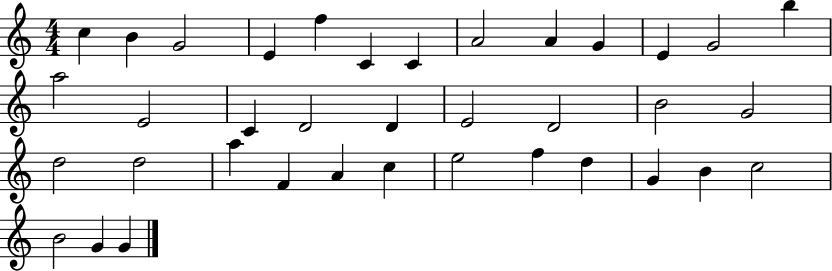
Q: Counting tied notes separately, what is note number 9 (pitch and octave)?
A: A4